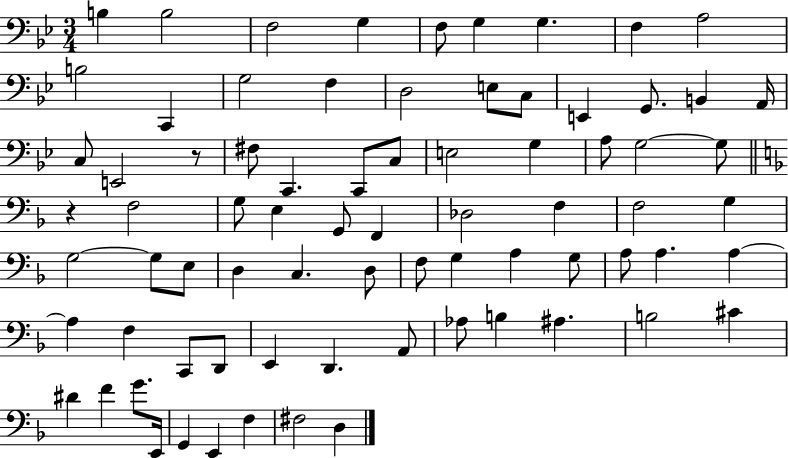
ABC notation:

X:1
T:
M:3/4
L:1/8
K:Bb clef=bass
=B,2 =B,4 | F,4 G,2 | F, G,2 G,3 | F,2 A,4 |
=B,4 C,,2 | G,4 F,2 | D,4 =E, C, | =E,,2 G,,3/2 =B,,2 A,,/2 |
C, =E,,4 z | ^F, C,,3 C,, C, | =E,4 G,2 | A, G,4- G, ||
K:Dm clef=bass
z2 F,4 | G, E,2 G,, F,,2 | _D,4 F,2 | F,4 G,2 |
G,4- G, E, | D,2 C,3 D, | F, G,2 A,2 G, | A, A,3 A,2- |
A,2 F,2 C,, D,, | E,,2 D,,3 A,, | _A, =B,2 ^A,3 | =B,4 ^C2 |
^D2 F2 G3/2 E,,/2 | G,,2 E,,2 F,2 | ^F,4 D,2 |]